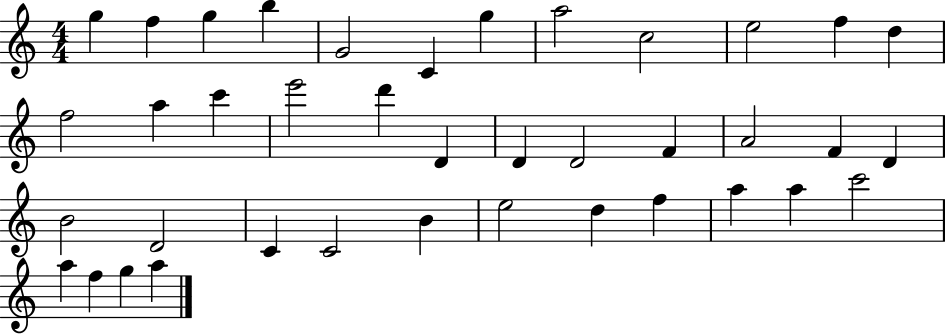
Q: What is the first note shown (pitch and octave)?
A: G5